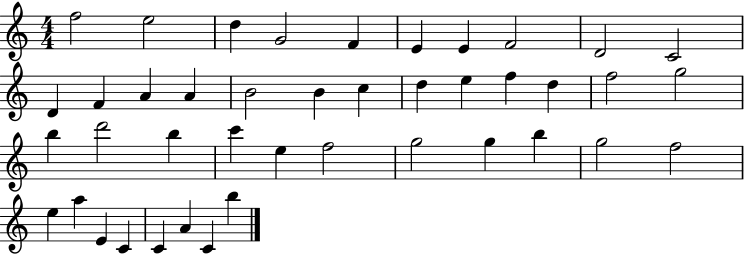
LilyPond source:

{
  \clef treble
  \numericTimeSignature
  \time 4/4
  \key c \major
  f''2 e''2 | d''4 g'2 f'4 | e'4 e'4 f'2 | d'2 c'2 | \break d'4 f'4 a'4 a'4 | b'2 b'4 c''4 | d''4 e''4 f''4 d''4 | f''2 g''2 | \break b''4 d'''2 b''4 | c'''4 e''4 f''2 | g''2 g''4 b''4 | g''2 f''2 | \break e''4 a''4 e'4 c'4 | c'4 a'4 c'4 b''4 | \bar "|."
}